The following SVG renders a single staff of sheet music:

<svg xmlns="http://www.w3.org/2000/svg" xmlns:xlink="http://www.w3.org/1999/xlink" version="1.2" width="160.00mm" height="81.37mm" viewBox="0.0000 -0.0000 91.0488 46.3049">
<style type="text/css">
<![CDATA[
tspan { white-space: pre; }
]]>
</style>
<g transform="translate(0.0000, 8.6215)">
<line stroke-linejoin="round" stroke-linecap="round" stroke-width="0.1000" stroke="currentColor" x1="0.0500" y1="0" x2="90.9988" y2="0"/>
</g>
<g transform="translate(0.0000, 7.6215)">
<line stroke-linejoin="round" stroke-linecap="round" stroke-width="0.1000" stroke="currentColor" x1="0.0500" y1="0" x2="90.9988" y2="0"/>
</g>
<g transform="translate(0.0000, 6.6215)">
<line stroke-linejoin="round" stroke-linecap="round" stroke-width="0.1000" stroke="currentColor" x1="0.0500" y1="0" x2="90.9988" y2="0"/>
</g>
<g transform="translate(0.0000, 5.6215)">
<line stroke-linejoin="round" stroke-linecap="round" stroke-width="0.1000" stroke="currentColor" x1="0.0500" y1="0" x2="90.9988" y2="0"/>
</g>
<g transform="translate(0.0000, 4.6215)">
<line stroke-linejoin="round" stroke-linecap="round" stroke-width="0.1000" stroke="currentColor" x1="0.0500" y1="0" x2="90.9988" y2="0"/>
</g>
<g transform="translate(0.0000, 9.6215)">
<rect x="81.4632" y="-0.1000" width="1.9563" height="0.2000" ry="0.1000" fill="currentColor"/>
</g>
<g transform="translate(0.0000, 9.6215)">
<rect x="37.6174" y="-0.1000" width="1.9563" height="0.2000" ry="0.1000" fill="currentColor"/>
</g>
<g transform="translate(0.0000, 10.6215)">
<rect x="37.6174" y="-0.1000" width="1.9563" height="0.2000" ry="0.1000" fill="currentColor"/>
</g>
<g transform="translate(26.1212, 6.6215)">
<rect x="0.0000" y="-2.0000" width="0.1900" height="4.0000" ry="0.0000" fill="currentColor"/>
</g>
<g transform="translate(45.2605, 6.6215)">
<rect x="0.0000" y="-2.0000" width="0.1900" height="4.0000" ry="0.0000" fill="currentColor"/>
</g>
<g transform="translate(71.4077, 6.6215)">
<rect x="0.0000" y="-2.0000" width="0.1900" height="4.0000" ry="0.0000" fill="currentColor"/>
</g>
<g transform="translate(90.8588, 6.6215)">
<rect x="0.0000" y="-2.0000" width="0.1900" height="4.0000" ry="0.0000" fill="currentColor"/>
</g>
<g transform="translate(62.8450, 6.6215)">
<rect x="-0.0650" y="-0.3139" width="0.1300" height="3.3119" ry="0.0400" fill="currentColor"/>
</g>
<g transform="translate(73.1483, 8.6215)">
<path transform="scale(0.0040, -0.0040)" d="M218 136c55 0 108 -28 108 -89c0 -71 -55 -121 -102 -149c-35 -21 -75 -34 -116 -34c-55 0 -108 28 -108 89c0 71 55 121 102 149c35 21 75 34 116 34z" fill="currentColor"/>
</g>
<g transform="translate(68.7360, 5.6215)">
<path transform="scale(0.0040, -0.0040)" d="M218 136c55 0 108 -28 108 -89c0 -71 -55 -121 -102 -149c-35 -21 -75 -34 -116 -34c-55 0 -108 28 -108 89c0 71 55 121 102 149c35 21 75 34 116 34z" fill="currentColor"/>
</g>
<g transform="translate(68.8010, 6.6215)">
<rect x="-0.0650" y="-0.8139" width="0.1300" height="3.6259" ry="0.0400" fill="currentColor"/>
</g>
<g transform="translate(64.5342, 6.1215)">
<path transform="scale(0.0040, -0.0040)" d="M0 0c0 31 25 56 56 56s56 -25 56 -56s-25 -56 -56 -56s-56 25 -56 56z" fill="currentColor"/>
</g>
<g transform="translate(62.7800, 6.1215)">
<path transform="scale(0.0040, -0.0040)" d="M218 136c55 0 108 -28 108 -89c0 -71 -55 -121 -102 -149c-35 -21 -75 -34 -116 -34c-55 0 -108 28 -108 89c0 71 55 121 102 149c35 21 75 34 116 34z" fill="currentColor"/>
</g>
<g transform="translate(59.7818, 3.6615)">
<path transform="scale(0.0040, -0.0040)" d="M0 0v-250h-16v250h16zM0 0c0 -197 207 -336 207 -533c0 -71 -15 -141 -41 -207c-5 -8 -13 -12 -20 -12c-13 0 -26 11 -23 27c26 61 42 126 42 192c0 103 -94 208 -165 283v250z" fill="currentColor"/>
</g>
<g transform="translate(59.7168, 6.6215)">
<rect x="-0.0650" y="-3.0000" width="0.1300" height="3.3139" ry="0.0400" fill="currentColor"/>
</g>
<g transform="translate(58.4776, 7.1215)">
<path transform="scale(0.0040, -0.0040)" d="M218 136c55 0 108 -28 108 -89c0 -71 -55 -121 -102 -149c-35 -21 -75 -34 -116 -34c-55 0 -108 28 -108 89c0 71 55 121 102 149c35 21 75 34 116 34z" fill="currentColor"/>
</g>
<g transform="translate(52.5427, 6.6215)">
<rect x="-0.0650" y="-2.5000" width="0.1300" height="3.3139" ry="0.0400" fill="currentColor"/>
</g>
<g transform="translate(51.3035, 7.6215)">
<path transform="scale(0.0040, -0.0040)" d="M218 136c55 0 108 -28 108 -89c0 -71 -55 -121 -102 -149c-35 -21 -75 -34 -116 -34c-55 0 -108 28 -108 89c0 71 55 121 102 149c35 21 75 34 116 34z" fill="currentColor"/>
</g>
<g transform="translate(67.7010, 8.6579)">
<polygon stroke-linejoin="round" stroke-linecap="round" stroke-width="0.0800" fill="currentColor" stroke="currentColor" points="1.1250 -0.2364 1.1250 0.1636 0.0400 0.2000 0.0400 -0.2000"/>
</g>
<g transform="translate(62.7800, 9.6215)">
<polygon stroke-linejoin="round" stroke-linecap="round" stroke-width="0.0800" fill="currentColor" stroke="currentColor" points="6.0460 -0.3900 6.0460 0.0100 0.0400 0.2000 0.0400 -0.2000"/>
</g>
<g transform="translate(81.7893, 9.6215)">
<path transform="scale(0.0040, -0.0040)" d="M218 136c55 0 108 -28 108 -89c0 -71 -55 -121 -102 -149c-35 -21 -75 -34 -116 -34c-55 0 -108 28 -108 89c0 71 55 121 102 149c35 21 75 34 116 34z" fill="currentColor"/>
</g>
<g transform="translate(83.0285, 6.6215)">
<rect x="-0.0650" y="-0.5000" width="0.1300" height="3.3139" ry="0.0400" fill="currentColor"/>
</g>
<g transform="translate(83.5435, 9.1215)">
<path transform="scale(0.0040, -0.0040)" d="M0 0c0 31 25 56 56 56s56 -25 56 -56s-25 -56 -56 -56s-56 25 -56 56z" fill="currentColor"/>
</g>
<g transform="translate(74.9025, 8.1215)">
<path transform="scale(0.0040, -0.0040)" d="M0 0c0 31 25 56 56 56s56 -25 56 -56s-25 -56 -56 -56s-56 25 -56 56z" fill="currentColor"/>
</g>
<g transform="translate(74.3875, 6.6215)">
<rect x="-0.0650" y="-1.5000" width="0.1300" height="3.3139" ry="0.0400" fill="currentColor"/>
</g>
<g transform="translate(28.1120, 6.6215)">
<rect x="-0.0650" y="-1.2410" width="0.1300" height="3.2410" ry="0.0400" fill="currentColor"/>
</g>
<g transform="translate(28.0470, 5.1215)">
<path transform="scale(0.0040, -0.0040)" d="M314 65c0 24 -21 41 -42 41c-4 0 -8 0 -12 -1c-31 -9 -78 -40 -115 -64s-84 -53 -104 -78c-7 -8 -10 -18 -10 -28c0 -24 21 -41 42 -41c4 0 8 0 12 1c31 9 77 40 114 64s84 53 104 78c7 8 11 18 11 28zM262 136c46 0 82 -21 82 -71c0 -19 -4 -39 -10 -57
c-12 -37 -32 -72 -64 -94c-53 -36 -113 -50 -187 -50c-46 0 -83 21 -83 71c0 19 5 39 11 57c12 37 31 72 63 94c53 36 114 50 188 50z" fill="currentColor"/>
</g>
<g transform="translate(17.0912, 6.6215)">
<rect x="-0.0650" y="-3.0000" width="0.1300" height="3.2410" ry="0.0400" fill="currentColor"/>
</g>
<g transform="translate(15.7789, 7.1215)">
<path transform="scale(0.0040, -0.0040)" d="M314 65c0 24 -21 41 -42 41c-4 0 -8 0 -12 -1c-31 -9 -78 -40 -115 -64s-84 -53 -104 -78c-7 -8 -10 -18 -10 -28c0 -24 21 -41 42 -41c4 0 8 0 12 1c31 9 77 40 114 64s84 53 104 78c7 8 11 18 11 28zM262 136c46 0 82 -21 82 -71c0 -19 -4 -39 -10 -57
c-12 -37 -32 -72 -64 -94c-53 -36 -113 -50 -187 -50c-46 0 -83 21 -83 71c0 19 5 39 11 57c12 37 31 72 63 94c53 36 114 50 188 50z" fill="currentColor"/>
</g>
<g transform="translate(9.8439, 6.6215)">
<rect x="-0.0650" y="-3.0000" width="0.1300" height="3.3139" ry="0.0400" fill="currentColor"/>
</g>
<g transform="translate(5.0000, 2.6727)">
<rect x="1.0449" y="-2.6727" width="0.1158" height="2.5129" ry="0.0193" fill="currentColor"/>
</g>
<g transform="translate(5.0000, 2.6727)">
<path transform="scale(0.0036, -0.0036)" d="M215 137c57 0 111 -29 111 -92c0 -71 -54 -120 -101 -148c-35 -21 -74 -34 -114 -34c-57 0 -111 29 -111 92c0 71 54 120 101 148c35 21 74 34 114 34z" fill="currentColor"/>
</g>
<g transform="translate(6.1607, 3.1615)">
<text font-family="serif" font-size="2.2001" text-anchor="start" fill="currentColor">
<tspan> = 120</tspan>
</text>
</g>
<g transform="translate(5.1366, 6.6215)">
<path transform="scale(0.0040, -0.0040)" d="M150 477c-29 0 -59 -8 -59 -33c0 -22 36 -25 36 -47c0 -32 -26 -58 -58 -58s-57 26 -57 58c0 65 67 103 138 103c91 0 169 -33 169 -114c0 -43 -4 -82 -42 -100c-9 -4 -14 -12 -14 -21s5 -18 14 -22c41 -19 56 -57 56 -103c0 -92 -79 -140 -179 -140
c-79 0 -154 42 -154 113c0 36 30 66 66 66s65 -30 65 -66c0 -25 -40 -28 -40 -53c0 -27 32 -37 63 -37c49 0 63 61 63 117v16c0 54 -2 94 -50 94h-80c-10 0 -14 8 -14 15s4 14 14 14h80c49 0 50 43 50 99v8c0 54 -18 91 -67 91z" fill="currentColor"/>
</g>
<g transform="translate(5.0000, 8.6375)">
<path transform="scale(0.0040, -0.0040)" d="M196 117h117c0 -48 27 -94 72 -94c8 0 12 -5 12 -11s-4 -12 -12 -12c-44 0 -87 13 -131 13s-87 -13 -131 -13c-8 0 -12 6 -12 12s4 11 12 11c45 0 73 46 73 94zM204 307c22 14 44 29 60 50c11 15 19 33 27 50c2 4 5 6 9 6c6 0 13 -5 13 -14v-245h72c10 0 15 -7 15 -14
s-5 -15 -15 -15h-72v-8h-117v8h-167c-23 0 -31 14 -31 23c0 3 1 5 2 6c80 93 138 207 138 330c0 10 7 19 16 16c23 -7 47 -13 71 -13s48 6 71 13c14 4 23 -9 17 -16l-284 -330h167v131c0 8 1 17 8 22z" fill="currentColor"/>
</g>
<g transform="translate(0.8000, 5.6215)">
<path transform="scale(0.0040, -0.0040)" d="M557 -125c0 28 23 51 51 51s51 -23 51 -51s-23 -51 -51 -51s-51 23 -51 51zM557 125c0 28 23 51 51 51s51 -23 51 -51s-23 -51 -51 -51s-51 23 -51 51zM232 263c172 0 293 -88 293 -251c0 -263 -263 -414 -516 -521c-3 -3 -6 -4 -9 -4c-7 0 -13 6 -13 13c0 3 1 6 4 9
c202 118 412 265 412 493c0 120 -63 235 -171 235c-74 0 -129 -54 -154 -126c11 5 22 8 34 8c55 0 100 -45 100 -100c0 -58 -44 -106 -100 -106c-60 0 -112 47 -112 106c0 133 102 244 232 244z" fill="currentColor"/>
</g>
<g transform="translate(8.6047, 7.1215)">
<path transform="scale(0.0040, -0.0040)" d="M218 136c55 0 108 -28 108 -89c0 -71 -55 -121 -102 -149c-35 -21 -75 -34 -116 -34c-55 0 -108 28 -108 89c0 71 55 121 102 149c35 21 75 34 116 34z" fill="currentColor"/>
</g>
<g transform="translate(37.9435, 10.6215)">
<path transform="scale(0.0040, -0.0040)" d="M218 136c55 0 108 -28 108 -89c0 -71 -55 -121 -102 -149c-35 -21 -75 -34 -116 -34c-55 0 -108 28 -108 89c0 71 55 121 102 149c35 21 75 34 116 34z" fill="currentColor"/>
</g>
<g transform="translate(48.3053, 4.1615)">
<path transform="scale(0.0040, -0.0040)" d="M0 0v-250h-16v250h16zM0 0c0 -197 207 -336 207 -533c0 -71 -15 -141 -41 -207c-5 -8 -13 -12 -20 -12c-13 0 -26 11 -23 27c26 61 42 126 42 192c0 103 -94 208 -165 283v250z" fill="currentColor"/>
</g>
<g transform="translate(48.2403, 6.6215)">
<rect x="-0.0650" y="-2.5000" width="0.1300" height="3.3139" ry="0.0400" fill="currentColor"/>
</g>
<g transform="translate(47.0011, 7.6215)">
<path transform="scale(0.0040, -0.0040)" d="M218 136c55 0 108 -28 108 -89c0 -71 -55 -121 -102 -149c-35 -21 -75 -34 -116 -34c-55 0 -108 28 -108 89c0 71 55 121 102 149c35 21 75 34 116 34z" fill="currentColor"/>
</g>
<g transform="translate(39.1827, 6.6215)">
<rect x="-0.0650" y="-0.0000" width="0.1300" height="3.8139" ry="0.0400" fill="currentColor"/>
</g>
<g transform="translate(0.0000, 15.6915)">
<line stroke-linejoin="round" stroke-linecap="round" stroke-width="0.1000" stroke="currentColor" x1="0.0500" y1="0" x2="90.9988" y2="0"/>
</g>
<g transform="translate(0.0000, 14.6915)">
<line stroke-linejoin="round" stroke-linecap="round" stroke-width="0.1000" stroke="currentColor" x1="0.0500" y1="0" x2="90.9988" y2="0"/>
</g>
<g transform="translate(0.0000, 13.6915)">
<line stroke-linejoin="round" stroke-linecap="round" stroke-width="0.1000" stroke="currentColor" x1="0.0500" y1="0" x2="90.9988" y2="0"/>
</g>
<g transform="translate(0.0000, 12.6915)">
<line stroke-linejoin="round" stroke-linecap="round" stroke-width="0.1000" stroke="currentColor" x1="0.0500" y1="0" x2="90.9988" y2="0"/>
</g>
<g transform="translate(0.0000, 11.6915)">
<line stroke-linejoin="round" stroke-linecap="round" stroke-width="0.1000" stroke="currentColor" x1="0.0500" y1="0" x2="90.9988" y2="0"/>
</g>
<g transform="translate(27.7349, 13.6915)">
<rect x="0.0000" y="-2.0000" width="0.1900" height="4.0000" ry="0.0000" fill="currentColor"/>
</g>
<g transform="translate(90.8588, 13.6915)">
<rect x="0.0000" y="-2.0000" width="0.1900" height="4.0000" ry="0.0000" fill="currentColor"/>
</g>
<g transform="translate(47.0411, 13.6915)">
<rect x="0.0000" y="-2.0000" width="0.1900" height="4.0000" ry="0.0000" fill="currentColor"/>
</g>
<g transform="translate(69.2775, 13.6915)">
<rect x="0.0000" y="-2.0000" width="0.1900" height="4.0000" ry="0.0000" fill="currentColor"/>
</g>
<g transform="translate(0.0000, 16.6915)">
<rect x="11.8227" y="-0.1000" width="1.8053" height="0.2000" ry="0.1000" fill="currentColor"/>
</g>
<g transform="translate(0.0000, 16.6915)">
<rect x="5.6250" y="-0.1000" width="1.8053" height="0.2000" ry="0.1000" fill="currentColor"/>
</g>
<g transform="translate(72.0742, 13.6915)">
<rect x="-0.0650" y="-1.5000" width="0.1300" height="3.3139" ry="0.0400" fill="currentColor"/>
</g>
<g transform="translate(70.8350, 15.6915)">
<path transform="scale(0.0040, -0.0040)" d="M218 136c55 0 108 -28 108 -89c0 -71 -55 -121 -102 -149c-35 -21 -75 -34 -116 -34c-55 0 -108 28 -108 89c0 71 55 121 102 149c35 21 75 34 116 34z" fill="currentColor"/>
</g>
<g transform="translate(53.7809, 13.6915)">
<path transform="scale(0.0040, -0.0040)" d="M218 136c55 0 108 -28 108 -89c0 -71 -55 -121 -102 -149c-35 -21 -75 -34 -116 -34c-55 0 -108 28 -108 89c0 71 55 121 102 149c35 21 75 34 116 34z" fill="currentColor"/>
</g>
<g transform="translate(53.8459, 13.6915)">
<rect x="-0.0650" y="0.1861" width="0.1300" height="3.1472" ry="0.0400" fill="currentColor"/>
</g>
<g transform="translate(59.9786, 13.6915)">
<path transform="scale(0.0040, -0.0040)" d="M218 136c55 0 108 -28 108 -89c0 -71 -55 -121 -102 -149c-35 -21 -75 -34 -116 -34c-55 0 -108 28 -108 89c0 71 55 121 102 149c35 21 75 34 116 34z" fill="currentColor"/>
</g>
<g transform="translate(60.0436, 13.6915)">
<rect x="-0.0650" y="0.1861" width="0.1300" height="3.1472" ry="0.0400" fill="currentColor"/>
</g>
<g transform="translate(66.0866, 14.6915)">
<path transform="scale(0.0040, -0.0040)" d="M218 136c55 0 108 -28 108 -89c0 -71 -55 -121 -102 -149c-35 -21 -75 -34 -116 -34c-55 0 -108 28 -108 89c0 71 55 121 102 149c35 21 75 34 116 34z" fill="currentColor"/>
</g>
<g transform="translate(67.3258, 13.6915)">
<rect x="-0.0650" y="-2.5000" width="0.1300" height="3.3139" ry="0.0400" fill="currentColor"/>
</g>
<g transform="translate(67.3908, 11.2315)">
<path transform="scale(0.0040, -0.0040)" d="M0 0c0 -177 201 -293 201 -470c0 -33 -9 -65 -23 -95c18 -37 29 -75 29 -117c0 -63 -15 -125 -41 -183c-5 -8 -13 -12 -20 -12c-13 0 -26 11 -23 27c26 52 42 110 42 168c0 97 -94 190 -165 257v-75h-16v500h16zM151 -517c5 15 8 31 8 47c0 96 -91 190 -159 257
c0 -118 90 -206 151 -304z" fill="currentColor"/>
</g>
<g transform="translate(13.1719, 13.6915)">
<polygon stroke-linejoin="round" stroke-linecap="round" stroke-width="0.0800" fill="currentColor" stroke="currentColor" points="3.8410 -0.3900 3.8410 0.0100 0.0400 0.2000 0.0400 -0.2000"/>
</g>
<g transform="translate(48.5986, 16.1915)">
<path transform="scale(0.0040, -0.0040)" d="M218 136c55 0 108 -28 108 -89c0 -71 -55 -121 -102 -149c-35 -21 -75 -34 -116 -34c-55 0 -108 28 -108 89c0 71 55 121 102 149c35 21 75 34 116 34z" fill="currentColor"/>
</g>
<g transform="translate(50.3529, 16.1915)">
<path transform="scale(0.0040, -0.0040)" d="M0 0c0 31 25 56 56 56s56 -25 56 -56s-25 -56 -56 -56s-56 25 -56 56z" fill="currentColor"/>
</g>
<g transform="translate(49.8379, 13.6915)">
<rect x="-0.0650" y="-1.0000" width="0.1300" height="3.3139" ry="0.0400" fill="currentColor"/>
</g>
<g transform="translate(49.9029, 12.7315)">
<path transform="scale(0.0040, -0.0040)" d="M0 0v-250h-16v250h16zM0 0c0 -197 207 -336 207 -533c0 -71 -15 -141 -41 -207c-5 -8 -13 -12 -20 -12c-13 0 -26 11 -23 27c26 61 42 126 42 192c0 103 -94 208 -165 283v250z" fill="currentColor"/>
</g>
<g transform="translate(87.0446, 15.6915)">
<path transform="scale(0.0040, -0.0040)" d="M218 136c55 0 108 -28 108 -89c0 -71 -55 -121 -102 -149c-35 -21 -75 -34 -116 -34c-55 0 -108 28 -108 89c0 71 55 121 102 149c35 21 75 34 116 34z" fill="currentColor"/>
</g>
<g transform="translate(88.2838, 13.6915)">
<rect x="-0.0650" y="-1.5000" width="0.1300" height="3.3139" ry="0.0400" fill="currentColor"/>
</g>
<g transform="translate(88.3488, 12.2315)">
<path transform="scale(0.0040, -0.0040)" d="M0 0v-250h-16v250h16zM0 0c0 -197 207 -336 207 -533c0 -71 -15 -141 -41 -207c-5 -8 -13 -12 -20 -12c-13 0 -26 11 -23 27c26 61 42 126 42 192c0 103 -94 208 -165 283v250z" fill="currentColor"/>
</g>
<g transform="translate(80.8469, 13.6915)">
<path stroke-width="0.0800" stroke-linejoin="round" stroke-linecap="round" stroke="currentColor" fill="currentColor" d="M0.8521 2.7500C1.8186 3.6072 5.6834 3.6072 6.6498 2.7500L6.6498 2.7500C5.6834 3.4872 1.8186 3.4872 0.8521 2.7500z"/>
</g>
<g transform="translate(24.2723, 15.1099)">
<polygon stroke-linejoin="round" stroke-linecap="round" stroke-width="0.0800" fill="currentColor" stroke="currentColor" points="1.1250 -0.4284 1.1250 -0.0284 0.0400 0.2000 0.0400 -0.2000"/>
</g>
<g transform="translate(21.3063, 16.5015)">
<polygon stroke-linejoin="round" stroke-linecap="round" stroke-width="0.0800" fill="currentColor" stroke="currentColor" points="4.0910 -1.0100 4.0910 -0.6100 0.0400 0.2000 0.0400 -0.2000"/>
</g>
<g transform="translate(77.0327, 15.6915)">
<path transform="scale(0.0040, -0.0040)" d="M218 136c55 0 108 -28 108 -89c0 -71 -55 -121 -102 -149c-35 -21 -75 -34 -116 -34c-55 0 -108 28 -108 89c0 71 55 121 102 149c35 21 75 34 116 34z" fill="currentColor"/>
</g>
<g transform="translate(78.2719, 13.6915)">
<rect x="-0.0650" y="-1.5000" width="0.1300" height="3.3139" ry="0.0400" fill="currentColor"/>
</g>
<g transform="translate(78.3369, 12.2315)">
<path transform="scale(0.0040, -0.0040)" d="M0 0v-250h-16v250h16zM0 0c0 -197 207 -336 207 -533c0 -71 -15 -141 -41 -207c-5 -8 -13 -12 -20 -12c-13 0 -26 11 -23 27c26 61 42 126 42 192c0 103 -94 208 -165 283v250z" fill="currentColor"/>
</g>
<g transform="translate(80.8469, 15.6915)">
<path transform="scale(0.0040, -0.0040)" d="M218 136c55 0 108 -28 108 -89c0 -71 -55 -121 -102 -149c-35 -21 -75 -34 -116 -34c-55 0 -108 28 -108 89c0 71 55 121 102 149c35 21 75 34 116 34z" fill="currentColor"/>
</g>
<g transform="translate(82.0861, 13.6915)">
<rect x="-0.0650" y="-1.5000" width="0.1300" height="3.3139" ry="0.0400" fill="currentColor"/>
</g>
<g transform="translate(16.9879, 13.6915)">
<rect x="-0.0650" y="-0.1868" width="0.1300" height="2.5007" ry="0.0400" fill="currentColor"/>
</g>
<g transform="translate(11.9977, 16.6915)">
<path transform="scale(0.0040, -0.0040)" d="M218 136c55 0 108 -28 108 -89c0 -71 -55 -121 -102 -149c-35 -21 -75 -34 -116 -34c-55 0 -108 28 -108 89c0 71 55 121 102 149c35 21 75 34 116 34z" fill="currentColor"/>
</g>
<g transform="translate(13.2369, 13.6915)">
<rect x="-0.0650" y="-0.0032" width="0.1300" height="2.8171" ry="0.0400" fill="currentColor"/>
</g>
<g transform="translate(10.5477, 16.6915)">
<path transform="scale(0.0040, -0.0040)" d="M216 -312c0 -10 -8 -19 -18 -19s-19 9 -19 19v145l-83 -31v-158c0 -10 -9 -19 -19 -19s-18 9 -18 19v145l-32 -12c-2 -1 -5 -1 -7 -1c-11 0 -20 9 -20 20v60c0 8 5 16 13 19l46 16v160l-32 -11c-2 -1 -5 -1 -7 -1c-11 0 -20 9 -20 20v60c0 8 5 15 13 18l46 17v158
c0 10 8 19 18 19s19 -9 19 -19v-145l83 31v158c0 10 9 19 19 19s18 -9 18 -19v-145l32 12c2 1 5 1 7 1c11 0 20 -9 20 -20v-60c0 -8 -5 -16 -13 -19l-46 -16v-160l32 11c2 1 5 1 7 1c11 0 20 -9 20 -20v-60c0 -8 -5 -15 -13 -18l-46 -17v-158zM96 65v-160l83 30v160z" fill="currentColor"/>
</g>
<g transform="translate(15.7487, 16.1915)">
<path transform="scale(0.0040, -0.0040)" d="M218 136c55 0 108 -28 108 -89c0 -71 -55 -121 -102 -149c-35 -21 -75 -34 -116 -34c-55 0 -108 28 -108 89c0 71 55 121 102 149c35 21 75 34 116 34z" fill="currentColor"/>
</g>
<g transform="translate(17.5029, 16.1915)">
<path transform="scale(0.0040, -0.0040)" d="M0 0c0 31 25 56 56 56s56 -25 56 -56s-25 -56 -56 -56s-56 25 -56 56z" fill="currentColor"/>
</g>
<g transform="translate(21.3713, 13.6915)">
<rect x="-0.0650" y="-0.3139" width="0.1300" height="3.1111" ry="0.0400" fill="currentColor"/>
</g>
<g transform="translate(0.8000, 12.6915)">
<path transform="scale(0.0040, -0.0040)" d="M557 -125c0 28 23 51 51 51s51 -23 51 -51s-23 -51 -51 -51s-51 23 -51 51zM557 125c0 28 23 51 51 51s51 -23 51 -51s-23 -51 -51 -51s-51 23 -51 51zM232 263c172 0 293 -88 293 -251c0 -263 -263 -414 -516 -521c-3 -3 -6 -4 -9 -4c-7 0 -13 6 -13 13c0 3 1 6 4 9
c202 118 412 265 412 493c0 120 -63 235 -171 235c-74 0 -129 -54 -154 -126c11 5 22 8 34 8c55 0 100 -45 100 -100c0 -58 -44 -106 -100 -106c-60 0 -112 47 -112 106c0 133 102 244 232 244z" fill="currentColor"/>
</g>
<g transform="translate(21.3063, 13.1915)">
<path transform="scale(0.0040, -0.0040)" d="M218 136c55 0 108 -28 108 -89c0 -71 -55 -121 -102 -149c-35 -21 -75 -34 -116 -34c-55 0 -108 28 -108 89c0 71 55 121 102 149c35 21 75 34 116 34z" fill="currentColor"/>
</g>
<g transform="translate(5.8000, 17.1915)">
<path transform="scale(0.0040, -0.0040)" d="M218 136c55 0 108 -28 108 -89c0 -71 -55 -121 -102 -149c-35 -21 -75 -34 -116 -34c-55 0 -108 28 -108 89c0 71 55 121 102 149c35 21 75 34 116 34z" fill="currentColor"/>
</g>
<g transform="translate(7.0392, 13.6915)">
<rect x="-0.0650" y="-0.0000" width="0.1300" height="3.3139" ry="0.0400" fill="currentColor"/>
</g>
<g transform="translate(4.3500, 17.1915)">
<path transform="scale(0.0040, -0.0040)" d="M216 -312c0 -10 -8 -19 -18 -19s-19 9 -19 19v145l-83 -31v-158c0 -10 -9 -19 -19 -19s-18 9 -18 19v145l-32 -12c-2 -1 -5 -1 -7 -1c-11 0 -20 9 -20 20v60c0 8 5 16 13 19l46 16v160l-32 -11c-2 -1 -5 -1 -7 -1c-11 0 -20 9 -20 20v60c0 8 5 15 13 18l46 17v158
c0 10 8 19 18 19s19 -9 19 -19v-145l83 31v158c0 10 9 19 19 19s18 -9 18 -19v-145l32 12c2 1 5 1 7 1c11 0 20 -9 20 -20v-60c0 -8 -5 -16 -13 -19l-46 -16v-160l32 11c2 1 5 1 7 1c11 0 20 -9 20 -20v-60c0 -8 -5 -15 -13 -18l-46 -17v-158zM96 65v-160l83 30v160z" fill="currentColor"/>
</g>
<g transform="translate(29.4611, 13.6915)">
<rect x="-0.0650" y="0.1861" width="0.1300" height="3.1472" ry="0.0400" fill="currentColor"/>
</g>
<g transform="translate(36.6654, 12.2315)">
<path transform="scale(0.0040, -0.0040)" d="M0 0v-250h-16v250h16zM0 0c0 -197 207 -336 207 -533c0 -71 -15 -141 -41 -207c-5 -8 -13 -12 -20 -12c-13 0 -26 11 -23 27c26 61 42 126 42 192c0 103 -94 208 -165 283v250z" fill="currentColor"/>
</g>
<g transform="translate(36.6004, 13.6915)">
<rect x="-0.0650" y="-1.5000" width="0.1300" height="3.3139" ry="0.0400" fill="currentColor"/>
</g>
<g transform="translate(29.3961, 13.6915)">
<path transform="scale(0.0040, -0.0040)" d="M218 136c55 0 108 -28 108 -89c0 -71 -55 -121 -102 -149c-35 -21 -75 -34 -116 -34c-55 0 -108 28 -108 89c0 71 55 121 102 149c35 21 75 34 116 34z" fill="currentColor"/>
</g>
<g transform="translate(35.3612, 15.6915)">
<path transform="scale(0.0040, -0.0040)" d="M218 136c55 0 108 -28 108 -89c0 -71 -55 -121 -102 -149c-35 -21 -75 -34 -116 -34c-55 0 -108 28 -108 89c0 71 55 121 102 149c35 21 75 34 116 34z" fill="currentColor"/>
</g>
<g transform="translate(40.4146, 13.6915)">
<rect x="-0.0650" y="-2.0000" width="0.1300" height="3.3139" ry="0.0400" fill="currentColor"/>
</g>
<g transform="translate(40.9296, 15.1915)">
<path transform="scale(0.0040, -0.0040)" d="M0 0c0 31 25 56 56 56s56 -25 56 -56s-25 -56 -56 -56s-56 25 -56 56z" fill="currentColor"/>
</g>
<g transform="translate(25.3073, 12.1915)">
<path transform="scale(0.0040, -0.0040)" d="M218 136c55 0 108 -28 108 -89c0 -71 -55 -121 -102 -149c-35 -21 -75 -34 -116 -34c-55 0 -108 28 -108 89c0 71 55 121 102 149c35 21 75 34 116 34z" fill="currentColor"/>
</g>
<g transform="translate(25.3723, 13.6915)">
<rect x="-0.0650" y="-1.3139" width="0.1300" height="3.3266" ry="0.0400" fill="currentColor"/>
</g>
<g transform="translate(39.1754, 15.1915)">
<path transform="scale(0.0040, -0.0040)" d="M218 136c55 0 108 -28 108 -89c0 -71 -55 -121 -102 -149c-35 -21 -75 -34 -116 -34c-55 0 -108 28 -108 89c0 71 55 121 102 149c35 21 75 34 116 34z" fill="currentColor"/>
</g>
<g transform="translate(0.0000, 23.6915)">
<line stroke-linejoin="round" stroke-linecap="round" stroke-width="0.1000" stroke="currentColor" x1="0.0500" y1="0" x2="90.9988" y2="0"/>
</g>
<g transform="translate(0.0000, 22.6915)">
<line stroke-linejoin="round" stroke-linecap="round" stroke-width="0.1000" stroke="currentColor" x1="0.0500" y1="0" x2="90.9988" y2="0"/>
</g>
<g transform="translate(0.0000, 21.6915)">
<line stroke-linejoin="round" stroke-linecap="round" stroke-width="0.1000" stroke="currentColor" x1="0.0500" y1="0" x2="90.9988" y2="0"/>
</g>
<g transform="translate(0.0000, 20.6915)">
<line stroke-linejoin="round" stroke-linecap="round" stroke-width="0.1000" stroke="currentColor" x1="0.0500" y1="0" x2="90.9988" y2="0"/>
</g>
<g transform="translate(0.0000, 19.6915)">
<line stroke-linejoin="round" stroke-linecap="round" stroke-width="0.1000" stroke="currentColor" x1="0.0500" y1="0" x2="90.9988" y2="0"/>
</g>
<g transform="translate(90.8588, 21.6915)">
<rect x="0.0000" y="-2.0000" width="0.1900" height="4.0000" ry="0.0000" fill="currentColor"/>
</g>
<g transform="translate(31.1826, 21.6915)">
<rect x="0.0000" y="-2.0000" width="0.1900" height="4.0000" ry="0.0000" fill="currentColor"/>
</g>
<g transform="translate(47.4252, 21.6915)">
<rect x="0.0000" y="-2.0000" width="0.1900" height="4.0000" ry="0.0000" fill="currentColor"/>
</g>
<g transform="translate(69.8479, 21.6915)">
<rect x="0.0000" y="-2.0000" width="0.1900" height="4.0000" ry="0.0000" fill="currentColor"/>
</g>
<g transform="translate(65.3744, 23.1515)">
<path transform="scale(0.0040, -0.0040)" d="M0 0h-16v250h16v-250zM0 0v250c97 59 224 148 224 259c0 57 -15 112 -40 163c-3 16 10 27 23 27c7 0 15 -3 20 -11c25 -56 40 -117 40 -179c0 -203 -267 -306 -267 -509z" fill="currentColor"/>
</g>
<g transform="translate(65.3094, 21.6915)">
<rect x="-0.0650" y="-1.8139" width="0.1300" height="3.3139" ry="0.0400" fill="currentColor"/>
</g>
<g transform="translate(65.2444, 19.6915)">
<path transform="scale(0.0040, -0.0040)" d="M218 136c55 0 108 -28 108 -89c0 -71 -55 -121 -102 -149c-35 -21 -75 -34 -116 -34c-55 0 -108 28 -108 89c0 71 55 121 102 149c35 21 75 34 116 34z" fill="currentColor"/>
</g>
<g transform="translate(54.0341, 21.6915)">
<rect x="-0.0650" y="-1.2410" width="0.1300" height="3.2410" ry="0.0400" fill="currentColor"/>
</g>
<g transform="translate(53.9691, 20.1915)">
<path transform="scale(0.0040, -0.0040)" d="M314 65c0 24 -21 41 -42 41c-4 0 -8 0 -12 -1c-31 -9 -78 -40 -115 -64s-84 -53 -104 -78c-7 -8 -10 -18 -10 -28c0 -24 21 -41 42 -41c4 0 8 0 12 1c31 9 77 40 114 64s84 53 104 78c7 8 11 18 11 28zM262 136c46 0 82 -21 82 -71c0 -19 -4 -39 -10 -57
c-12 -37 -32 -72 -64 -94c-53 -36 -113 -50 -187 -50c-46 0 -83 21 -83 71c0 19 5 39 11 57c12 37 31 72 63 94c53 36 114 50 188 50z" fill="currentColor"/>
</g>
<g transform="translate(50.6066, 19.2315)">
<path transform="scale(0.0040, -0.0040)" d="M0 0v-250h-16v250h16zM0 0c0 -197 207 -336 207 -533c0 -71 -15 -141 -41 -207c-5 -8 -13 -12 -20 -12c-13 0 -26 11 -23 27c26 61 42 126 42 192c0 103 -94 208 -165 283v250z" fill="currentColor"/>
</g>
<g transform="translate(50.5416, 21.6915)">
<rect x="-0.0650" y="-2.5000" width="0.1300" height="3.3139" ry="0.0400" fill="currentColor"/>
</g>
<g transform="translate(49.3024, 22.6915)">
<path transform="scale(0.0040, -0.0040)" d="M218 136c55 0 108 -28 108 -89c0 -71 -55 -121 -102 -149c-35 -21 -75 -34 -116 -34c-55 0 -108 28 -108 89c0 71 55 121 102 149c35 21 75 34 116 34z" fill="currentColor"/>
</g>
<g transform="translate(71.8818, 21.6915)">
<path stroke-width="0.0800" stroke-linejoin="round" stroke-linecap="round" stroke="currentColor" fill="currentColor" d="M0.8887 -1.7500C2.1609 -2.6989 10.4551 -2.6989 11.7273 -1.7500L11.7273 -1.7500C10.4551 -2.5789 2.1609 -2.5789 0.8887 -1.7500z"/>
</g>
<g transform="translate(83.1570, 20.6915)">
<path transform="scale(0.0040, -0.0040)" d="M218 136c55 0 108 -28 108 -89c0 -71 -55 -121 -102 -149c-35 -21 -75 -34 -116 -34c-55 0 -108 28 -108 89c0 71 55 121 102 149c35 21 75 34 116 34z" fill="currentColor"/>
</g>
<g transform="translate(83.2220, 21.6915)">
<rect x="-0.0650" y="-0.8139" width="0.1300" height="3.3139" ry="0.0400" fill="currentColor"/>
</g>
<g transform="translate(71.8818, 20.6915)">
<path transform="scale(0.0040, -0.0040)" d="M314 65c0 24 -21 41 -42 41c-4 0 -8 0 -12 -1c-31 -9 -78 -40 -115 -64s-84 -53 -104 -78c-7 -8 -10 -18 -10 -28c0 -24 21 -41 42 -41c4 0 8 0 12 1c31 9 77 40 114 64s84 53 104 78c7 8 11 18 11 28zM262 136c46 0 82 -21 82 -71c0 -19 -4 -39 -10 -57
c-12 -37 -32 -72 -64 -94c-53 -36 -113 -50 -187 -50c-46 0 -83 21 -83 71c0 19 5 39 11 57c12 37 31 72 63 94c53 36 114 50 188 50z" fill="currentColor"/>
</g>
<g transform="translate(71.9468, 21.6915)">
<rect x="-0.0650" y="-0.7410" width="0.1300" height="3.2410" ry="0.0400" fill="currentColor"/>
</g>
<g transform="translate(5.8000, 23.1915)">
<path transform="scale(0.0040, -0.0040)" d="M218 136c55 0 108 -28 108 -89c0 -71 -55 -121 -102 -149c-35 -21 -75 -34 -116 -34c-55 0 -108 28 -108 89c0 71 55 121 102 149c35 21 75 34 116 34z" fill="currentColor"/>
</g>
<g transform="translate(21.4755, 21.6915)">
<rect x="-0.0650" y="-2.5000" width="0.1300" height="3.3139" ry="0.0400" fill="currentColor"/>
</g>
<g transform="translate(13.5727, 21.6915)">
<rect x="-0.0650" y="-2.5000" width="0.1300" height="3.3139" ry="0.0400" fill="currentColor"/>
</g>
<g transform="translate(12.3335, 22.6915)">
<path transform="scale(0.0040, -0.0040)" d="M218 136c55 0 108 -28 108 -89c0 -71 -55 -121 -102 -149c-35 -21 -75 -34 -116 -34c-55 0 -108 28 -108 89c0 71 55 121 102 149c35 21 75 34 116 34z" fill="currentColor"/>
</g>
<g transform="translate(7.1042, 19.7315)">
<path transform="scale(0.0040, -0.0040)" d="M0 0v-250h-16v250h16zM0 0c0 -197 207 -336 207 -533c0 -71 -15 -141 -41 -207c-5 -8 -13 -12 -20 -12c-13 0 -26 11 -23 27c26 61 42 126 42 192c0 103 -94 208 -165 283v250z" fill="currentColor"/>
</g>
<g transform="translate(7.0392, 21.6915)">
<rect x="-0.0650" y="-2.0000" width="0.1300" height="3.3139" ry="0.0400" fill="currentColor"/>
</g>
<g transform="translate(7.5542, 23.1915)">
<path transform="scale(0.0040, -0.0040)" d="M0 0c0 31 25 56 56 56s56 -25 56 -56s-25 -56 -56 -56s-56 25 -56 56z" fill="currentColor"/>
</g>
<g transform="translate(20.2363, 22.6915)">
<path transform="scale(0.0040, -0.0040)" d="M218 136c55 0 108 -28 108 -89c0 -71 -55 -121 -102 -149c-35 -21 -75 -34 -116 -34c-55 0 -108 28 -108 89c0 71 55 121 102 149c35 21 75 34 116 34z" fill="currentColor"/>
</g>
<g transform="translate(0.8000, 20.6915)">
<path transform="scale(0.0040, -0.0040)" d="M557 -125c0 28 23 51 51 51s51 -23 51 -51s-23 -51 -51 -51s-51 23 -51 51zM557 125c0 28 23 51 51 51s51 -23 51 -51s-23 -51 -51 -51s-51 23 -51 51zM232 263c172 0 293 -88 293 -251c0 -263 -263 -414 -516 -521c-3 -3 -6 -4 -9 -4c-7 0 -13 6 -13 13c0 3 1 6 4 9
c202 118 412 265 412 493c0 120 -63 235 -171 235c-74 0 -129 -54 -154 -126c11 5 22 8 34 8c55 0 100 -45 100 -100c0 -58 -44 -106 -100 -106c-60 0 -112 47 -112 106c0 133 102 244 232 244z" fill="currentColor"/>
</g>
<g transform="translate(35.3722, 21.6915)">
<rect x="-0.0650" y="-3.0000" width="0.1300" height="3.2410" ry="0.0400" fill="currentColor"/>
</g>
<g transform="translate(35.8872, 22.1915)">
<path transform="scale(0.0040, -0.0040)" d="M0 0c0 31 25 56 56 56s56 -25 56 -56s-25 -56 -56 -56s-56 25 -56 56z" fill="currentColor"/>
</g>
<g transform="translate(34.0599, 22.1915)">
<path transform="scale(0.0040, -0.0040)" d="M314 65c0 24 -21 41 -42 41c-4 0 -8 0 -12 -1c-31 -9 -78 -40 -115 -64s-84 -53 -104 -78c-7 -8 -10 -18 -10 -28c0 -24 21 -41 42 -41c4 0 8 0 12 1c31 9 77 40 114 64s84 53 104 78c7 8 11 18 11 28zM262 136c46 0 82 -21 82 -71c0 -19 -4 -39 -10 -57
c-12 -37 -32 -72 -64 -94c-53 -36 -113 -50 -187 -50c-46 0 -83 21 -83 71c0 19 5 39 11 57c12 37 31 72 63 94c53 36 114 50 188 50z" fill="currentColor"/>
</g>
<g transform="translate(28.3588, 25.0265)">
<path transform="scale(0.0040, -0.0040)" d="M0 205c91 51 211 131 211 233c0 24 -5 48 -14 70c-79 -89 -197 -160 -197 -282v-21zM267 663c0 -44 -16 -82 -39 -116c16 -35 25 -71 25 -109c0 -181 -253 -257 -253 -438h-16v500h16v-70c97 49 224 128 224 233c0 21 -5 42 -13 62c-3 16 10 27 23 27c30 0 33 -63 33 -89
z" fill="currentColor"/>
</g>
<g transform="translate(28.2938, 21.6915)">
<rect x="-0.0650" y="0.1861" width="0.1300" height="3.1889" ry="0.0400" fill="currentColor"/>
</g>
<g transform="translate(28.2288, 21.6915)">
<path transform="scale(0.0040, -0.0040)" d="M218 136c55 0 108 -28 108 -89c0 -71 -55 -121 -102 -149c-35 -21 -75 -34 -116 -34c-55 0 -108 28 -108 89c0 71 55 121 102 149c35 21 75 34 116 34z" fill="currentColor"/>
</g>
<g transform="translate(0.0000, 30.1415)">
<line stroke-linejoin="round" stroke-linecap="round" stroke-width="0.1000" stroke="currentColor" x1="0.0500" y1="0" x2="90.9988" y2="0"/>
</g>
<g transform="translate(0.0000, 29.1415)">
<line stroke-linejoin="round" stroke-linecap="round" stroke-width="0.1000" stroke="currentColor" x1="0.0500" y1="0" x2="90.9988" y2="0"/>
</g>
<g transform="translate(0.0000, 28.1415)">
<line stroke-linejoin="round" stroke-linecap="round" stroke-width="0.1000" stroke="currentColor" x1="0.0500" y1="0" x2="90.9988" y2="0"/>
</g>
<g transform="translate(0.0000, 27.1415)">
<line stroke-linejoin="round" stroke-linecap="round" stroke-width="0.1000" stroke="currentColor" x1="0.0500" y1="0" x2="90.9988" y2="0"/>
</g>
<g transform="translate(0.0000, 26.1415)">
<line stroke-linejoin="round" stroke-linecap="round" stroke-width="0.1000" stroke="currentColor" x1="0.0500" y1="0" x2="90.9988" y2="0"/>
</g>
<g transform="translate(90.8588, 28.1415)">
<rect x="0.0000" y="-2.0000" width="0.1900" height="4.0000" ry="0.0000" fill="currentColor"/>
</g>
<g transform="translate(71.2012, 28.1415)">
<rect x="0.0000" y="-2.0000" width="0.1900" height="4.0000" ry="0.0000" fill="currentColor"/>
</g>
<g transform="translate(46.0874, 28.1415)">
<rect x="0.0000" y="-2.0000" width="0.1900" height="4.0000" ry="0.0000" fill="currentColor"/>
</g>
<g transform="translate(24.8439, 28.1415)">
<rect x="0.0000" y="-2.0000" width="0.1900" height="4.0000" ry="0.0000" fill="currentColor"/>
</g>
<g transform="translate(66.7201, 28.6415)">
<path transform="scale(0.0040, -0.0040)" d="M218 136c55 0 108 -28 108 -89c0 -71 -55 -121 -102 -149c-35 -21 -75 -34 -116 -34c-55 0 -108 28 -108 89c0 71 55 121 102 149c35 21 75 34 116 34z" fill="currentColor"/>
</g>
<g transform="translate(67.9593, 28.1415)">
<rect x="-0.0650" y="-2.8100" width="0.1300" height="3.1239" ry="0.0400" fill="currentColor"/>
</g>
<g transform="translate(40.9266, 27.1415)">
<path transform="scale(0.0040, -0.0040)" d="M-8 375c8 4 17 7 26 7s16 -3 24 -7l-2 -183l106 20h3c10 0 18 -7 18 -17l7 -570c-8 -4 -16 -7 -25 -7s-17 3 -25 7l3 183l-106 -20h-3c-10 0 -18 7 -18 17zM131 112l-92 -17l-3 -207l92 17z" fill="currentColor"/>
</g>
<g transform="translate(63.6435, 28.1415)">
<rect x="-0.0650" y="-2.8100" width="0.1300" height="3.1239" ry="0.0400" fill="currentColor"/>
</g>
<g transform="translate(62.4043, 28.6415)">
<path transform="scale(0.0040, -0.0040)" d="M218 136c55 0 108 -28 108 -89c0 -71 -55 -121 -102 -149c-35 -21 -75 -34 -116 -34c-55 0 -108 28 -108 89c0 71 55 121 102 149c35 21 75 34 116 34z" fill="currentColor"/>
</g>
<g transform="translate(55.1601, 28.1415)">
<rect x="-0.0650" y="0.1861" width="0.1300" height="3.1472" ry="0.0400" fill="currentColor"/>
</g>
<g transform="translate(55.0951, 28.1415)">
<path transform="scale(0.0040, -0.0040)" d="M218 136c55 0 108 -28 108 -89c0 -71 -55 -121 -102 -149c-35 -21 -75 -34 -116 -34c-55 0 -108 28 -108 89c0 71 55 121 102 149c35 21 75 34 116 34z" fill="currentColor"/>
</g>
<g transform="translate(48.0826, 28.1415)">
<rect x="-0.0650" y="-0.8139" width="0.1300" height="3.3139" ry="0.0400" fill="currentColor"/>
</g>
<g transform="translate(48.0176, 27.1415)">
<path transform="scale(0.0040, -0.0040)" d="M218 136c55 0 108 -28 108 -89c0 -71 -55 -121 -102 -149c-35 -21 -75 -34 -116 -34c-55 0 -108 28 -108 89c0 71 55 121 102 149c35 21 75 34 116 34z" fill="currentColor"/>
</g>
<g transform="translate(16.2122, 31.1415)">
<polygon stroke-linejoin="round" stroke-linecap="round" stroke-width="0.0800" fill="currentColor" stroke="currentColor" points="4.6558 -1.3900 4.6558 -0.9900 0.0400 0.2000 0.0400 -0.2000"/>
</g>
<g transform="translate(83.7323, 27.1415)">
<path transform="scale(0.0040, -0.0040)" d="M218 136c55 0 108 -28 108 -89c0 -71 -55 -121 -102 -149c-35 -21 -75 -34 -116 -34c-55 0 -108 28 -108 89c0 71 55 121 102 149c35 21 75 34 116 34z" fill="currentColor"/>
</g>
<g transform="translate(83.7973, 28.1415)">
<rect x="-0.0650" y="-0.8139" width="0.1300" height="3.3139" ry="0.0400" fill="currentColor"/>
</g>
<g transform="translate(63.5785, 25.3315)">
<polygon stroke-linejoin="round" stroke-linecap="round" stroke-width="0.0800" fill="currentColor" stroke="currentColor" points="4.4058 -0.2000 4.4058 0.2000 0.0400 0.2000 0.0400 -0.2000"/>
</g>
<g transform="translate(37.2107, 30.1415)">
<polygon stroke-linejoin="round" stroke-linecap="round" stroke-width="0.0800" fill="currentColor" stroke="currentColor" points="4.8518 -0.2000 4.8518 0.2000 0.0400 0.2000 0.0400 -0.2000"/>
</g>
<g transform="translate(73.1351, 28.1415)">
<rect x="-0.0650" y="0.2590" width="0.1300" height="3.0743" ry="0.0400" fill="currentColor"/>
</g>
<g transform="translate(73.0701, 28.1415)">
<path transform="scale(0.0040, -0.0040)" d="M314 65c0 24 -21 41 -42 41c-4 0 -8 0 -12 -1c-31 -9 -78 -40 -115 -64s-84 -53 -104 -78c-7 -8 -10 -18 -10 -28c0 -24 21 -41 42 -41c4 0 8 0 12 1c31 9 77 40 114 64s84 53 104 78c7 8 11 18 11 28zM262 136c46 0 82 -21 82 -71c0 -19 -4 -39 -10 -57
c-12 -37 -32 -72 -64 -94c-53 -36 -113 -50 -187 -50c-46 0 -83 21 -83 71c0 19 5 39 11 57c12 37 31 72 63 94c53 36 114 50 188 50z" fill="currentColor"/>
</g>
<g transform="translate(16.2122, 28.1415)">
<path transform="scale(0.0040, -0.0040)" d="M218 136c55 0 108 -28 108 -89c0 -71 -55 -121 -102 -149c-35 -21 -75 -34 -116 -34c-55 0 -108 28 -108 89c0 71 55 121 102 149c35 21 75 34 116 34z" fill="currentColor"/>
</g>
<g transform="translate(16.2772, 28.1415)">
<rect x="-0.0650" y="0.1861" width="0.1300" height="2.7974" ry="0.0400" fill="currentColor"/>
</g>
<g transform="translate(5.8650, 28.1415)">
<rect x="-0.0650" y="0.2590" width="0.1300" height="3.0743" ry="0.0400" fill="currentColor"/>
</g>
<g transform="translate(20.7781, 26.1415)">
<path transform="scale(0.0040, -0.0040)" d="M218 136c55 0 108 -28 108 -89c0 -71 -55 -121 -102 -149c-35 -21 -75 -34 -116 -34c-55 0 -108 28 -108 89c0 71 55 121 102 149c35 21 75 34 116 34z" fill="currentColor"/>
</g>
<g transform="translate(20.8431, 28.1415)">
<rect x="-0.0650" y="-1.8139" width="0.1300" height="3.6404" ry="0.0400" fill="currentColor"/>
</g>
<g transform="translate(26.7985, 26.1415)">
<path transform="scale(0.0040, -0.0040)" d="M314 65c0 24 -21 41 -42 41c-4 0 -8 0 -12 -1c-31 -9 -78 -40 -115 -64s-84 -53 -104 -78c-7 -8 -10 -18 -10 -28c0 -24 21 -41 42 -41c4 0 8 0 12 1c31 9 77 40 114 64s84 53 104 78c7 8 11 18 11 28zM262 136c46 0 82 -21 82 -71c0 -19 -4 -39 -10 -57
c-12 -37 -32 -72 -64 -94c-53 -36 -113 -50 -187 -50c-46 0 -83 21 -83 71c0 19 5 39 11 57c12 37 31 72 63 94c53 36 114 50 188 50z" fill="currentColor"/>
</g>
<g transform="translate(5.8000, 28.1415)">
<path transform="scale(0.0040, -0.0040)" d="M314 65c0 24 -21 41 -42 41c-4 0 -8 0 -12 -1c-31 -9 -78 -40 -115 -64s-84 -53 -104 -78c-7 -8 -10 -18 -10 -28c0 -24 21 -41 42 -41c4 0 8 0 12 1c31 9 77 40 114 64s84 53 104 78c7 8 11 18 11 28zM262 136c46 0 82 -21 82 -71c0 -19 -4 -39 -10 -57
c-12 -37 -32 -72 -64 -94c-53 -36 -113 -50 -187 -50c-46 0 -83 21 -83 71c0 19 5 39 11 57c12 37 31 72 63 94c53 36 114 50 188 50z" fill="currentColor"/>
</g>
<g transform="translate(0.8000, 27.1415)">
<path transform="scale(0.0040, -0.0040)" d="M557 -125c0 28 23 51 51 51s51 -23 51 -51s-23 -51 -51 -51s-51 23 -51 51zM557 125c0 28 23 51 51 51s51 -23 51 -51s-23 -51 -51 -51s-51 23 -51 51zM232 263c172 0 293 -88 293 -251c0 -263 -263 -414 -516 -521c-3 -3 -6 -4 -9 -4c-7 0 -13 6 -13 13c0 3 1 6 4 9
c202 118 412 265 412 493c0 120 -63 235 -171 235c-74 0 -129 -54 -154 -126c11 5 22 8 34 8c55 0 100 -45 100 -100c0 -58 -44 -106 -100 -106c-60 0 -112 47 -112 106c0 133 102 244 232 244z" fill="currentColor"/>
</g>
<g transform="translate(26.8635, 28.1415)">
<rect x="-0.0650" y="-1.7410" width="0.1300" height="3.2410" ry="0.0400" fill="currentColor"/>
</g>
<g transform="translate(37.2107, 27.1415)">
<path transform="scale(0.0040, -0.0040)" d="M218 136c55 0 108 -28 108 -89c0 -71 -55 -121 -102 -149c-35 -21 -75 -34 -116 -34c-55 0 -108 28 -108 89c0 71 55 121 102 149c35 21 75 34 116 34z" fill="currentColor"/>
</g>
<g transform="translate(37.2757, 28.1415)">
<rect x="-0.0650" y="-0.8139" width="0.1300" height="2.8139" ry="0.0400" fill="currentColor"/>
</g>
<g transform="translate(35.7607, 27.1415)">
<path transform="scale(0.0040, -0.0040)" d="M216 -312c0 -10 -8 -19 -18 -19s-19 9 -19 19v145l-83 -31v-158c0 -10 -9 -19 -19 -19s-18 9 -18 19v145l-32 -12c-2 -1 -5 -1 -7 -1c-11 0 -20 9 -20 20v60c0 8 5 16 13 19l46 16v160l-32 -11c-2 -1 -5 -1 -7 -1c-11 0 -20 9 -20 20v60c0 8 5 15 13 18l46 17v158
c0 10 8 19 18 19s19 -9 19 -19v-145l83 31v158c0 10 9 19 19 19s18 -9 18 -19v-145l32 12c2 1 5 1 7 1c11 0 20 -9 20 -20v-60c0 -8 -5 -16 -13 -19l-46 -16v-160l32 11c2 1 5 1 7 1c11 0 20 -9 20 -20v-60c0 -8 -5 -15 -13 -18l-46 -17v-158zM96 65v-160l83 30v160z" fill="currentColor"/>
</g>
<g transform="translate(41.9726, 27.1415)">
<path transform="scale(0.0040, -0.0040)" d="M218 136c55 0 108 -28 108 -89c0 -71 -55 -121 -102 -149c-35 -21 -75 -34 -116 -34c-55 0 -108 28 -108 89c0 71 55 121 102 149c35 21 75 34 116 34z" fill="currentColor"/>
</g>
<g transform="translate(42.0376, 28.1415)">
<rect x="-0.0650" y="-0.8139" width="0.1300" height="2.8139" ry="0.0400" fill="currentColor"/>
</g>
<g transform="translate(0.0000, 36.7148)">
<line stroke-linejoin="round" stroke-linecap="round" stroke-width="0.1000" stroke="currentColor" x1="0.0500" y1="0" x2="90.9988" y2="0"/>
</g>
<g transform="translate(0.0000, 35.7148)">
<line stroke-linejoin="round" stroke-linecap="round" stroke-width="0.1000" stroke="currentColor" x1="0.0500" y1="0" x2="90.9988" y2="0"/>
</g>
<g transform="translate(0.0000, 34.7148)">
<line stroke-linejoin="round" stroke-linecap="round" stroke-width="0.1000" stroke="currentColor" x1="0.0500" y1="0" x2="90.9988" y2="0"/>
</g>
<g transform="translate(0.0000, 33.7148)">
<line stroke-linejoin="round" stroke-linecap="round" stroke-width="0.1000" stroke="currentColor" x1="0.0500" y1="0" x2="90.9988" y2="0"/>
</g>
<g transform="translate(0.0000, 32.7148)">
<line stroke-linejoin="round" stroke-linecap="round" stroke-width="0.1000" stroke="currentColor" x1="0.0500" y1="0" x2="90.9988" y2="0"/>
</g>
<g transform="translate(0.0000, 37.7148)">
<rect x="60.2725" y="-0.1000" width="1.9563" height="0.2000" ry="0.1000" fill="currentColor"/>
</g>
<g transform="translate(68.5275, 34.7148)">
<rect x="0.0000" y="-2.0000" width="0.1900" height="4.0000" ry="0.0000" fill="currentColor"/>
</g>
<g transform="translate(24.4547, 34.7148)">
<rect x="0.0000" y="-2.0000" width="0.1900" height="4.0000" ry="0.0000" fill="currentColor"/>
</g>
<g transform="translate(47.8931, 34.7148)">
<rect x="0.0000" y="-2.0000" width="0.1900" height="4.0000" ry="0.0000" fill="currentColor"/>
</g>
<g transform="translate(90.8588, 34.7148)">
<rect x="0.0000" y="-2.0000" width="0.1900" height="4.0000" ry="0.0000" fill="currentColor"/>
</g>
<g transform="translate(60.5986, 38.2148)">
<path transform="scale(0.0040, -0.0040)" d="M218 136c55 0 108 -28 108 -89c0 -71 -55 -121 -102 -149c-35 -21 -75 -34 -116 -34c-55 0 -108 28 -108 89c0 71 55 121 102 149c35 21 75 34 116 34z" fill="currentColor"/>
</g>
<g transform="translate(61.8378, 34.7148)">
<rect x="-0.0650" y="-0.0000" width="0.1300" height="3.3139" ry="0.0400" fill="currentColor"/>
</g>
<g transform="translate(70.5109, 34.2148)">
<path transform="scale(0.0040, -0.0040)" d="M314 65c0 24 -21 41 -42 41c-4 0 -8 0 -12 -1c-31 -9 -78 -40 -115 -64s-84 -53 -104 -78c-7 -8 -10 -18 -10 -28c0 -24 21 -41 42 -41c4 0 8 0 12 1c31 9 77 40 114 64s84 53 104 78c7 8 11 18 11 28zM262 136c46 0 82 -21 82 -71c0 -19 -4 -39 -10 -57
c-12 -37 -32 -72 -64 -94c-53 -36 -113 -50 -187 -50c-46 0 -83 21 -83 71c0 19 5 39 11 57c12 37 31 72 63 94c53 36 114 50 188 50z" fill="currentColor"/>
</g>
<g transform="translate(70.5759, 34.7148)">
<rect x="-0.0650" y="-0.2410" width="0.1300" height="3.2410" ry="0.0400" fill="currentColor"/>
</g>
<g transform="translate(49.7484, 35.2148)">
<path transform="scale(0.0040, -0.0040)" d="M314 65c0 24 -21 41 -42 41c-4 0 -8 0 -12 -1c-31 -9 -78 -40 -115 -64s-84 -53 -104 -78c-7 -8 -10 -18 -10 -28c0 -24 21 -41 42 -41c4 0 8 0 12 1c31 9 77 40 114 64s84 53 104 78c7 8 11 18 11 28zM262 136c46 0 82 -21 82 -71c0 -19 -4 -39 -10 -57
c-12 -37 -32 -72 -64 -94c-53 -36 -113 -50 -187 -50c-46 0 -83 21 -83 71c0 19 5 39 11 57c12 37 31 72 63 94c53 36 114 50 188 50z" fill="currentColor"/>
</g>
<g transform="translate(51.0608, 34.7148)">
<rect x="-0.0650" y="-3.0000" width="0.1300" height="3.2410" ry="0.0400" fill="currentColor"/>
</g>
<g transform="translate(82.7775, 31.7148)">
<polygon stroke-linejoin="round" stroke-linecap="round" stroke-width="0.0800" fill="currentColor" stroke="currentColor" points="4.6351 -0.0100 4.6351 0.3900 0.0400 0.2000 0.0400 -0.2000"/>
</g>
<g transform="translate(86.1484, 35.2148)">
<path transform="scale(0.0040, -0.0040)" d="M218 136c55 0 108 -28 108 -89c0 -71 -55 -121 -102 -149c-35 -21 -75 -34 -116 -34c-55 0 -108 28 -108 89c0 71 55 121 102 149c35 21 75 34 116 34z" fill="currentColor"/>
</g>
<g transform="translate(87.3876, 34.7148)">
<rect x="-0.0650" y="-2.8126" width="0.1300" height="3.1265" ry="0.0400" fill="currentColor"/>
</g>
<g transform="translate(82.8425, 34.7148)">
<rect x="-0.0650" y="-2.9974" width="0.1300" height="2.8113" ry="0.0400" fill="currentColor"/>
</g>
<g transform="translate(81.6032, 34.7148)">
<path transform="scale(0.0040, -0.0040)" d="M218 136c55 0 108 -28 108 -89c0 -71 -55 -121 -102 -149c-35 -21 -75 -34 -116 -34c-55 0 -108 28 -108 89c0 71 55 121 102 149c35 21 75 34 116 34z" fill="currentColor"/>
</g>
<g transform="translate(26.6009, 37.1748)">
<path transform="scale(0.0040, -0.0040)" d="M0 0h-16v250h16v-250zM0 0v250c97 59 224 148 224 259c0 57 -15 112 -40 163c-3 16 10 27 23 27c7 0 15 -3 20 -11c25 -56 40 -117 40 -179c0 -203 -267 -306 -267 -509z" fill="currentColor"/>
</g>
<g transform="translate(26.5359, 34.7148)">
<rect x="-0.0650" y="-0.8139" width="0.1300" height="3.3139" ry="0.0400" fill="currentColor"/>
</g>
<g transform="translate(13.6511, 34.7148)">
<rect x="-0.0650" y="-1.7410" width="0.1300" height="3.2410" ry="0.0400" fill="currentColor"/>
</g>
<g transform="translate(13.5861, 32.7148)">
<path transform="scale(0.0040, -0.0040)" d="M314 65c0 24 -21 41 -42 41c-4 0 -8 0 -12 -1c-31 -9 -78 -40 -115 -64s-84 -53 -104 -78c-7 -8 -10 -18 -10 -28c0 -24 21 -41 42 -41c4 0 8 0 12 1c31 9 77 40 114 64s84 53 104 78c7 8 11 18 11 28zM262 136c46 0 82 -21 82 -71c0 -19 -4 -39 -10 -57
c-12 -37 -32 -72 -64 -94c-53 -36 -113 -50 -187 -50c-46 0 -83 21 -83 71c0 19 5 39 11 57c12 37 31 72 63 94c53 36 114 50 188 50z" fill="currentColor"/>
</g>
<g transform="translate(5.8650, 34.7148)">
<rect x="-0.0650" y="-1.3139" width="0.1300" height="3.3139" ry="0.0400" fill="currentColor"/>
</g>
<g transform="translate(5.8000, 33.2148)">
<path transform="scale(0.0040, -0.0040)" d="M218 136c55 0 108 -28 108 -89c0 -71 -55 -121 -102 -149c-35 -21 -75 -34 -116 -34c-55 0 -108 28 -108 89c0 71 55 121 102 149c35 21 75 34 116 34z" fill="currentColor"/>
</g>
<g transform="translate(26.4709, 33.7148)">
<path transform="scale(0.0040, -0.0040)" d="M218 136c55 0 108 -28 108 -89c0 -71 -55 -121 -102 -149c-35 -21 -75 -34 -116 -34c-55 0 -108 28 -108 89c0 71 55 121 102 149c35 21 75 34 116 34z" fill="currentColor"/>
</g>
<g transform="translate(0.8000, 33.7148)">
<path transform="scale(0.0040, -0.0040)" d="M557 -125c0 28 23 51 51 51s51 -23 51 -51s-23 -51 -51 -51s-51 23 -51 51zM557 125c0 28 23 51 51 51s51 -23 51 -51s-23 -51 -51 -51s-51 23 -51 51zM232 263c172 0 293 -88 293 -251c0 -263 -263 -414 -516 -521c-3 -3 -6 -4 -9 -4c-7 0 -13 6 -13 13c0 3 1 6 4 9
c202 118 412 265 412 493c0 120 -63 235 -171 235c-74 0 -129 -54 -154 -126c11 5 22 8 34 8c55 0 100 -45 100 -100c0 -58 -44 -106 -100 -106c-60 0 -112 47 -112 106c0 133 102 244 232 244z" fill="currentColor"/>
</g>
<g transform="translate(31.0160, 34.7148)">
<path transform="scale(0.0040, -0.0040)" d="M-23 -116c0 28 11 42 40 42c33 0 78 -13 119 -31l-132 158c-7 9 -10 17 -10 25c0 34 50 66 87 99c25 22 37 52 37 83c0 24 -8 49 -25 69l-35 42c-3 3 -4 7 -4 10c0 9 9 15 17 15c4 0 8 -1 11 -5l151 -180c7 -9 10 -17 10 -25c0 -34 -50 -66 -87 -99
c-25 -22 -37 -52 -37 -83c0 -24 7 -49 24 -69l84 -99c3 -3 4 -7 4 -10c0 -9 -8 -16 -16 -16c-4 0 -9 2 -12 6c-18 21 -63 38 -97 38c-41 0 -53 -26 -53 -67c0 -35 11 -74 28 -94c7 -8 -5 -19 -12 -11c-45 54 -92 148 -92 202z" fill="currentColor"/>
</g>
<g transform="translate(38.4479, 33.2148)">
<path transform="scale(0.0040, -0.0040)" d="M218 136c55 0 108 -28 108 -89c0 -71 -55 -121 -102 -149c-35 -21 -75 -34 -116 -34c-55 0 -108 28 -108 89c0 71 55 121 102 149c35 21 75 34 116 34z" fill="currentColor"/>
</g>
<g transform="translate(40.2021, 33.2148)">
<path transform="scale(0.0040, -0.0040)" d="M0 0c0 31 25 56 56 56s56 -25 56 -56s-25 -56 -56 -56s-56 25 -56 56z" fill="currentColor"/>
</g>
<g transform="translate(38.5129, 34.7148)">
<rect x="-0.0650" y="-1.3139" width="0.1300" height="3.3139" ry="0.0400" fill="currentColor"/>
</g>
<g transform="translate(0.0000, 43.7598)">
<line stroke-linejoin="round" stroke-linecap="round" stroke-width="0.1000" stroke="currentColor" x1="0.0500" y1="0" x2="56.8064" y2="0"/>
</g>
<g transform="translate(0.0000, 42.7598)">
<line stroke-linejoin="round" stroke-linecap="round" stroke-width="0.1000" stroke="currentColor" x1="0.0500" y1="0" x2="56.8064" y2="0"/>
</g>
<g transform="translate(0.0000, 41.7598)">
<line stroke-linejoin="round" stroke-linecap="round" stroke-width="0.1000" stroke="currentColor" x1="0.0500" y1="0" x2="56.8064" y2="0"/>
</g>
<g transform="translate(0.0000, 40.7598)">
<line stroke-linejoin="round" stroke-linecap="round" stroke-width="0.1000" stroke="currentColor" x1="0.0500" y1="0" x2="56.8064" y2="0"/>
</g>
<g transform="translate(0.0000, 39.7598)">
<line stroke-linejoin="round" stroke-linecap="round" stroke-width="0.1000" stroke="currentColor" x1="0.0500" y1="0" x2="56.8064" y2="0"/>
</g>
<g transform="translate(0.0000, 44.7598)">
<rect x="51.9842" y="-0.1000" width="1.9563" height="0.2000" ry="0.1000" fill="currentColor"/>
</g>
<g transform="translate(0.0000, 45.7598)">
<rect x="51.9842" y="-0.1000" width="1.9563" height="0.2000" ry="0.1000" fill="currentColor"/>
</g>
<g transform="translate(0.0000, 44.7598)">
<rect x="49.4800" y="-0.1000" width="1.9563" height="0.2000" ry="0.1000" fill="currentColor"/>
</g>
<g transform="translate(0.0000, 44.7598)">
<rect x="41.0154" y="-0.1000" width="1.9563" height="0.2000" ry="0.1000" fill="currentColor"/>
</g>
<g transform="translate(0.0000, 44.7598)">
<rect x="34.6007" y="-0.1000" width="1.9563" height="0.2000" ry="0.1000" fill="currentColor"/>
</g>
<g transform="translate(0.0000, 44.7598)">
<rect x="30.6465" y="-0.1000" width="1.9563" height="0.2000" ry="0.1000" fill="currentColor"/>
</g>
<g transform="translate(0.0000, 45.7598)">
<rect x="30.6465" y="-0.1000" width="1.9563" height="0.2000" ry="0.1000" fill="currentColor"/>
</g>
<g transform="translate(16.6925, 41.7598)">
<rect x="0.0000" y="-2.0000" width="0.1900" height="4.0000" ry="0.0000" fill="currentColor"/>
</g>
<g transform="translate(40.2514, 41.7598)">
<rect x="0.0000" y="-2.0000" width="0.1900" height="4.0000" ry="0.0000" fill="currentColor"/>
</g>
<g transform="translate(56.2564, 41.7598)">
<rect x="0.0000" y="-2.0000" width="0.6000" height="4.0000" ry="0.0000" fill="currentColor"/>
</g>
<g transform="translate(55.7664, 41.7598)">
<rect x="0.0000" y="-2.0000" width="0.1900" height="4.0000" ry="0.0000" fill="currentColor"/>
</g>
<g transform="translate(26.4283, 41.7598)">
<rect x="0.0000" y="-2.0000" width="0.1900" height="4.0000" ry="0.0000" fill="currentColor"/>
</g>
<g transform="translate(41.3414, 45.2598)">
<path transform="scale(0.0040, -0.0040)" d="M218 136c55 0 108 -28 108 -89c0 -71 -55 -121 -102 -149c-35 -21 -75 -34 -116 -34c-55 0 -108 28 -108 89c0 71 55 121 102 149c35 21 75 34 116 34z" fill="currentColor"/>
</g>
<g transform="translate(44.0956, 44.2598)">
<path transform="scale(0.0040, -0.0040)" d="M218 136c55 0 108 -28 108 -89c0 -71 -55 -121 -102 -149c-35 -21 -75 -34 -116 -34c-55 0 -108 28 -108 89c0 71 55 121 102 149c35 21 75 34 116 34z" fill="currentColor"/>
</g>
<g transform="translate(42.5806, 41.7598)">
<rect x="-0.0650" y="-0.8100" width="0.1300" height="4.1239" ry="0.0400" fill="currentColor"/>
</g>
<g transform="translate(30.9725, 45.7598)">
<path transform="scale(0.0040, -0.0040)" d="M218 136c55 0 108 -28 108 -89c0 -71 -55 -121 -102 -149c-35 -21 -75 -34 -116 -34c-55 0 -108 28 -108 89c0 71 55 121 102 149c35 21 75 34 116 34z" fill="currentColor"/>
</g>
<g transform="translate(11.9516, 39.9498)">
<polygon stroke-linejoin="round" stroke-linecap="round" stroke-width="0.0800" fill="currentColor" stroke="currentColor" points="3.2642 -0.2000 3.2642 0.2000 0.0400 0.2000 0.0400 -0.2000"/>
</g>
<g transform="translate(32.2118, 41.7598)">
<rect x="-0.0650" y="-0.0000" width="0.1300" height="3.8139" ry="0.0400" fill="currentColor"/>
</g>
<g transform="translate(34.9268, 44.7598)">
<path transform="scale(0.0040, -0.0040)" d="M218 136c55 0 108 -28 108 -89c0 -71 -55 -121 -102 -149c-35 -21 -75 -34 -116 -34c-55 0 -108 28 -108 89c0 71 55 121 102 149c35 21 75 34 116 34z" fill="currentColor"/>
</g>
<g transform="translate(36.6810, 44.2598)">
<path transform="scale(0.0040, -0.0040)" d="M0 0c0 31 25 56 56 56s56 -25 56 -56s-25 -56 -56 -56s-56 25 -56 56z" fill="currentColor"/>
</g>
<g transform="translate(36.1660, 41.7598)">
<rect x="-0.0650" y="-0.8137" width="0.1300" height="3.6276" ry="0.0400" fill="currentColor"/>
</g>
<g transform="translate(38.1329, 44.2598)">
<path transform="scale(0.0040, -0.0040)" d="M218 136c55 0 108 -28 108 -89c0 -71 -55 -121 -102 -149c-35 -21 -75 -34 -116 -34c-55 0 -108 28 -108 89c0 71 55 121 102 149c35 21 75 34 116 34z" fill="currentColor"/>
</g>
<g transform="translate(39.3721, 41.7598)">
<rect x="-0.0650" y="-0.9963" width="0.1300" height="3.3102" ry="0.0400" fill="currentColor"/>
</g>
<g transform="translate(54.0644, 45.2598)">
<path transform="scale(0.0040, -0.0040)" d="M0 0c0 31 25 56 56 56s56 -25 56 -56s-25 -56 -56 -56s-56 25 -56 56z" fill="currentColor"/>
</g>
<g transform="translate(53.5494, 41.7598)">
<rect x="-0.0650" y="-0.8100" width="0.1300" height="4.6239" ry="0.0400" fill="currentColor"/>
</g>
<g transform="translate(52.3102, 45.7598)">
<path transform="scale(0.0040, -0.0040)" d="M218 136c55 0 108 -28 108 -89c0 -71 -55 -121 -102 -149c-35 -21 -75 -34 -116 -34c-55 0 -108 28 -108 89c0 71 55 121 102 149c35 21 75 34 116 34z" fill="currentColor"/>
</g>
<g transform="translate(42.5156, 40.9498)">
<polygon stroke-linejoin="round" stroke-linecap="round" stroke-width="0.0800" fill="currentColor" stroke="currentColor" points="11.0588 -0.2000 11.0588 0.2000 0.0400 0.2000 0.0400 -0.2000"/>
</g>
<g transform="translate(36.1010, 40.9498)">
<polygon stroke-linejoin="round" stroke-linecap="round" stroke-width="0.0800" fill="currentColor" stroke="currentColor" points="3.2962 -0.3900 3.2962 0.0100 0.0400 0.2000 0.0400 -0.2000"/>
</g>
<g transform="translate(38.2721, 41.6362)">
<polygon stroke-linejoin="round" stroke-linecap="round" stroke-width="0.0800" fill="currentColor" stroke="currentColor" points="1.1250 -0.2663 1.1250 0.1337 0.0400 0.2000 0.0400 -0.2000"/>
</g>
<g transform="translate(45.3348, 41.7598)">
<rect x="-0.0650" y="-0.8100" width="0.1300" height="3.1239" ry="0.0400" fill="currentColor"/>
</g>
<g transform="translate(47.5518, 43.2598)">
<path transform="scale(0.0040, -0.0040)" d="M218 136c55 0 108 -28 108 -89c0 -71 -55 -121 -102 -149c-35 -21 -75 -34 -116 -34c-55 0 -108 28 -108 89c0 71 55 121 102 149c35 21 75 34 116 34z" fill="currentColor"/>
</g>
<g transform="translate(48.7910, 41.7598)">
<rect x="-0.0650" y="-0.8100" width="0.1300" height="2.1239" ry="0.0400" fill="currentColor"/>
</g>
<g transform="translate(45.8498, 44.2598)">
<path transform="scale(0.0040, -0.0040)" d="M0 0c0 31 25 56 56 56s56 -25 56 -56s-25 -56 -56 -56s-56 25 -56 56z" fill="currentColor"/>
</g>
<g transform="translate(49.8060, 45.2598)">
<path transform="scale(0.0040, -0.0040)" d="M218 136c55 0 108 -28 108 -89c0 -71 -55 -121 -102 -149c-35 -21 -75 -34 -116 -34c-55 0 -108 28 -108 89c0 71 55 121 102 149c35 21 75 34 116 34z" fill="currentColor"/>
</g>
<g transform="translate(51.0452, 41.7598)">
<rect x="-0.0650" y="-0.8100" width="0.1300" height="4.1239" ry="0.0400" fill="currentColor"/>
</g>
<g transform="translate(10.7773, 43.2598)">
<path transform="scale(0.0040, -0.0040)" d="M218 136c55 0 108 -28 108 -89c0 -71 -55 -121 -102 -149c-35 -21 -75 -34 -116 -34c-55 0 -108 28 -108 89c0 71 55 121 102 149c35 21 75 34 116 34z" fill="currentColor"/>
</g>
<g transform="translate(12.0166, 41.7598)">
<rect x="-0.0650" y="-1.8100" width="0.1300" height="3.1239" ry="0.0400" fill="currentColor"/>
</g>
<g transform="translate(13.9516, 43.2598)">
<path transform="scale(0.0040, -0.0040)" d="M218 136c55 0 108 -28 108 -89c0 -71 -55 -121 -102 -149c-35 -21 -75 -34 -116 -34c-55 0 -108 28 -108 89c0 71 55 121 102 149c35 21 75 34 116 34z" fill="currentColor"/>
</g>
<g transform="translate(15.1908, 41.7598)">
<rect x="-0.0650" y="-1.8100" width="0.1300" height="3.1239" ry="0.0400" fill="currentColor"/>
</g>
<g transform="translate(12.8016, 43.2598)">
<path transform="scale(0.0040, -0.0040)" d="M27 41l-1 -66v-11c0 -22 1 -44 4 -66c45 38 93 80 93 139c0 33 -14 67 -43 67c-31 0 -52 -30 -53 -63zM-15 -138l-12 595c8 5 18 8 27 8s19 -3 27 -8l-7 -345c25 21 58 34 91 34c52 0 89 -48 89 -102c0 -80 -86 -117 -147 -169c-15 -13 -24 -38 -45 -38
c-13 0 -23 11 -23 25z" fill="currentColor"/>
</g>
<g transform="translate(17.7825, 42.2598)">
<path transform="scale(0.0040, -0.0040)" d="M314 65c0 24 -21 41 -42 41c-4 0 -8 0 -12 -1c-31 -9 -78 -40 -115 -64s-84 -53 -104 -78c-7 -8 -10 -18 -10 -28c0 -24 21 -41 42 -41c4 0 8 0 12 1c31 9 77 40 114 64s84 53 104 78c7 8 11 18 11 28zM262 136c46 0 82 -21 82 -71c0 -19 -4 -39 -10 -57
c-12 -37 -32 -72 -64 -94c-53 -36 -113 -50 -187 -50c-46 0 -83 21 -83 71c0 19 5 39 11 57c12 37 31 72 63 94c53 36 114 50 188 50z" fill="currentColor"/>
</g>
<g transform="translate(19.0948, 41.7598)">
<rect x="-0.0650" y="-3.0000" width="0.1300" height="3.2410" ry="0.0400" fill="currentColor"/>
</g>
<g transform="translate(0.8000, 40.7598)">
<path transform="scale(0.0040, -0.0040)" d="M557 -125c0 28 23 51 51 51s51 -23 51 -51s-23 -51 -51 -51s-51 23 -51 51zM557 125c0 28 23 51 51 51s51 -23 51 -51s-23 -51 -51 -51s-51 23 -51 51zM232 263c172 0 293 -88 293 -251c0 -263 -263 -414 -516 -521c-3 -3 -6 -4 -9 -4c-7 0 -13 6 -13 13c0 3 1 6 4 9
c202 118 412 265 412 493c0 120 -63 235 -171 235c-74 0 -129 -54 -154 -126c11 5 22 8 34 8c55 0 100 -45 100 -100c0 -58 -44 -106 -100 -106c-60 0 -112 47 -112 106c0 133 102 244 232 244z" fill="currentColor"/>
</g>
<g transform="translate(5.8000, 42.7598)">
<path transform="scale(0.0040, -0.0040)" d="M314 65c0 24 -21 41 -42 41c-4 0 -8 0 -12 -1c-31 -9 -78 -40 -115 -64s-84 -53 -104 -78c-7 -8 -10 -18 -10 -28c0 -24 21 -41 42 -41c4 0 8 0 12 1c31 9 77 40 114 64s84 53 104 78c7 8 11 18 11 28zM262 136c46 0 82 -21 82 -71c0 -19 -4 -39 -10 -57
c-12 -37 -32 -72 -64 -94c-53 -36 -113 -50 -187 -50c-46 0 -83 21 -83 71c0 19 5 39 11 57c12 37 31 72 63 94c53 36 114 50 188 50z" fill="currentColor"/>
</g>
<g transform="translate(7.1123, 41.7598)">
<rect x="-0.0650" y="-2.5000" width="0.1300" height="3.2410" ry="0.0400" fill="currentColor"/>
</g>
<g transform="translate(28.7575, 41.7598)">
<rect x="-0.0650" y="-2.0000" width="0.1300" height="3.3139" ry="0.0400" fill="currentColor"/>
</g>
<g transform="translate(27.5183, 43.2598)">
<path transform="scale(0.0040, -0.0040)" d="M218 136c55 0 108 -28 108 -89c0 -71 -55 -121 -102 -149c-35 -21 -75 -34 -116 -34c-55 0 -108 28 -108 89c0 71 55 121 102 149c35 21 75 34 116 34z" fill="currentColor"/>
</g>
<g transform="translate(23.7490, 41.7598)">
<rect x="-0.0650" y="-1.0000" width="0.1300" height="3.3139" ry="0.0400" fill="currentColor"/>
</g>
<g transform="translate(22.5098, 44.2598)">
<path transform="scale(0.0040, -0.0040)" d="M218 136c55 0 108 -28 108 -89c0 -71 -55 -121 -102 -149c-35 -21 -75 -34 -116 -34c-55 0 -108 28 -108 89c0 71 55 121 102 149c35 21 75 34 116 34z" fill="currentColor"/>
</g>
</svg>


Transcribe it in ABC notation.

X:1
T:
M:3/4
L:1/8
Q:1/4=120
K:C clef=bass
C,2 C,4 | G,4 C,,2 | B,, B,,2 C, E,3/2 F,/2 | G,,3 E,,3 |
^D,,2 ^E,, F,,3/2 =E, G,/2 | D,2 G,, A,,3 | F,,3/2 D,2 D,2 B,,/2 | G,,2 G,, G,,2- G,, |
A,,3/2 B,,2 B,,2 D,/2 | C,6 | B,, G,4 A, | F,4- F,2 |
D,4 D, A, | A,4 ^F, =F, | F,2 D,2 C, C, | D,4 F,2 |
G,2 A,4 | F, z2 G,3 | C,4 D,,2 | E,4 D, C, |
B,,4 A,, _A,, | C,4 F,,2 | A,,2 C,,2 E,,3/2 F,,/2 | D,, F,,3/2 A,, D,, C,,3/2 |]